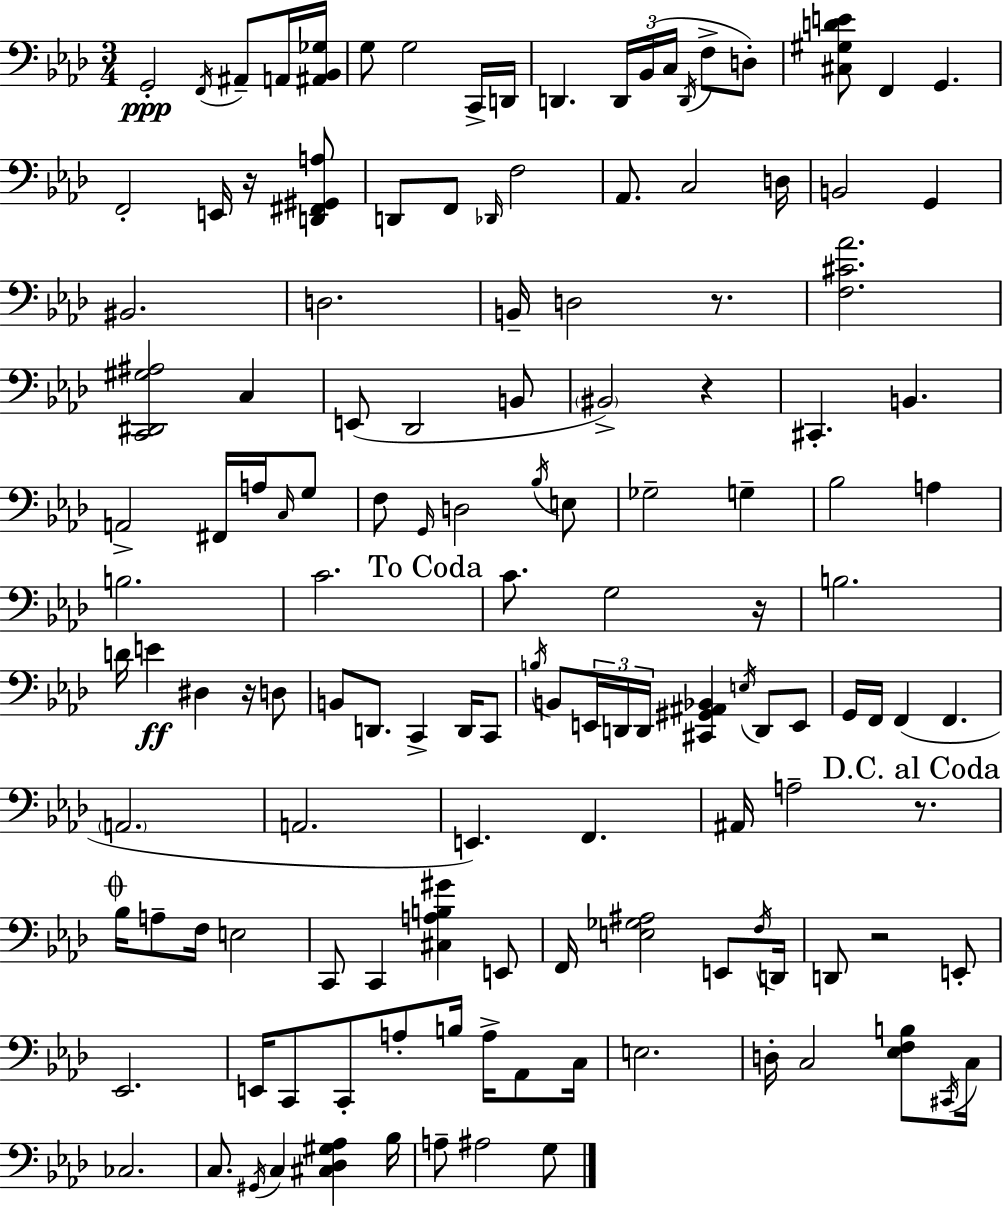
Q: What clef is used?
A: bass